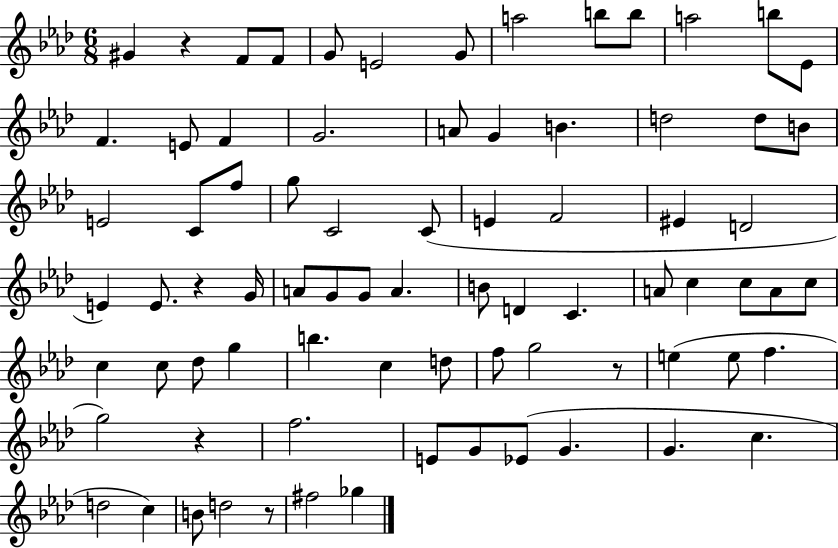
{
  \clef treble
  \numericTimeSignature
  \time 6/8
  \key aes \major
  gis'4 r4 f'8 f'8 | g'8 e'2 g'8 | a''2 b''8 b''8 | a''2 b''8 ees'8 | \break f'4. e'8 f'4 | g'2. | a'8 g'4 b'4. | d''2 d''8 b'8 | \break e'2 c'8 f''8 | g''8 c'2 c'8( | e'4 f'2 | eis'4 d'2 | \break e'4) e'8. r4 g'16 | a'8 g'8 g'8 a'4. | b'8 d'4 c'4. | a'8 c''4 c''8 a'8 c''8 | \break c''4 c''8 des''8 g''4 | b''4. c''4 d''8 | f''8 g''2 r8 | e''4( e''8 f''4. | \break g''2) r4 | f''2. | e'8 g'8 ees'8( g'4. | g'4. c''4. | \break d''2 c''4) | b'8 d''2 r8 | fis''2 ges''4 | \bar "|."
}